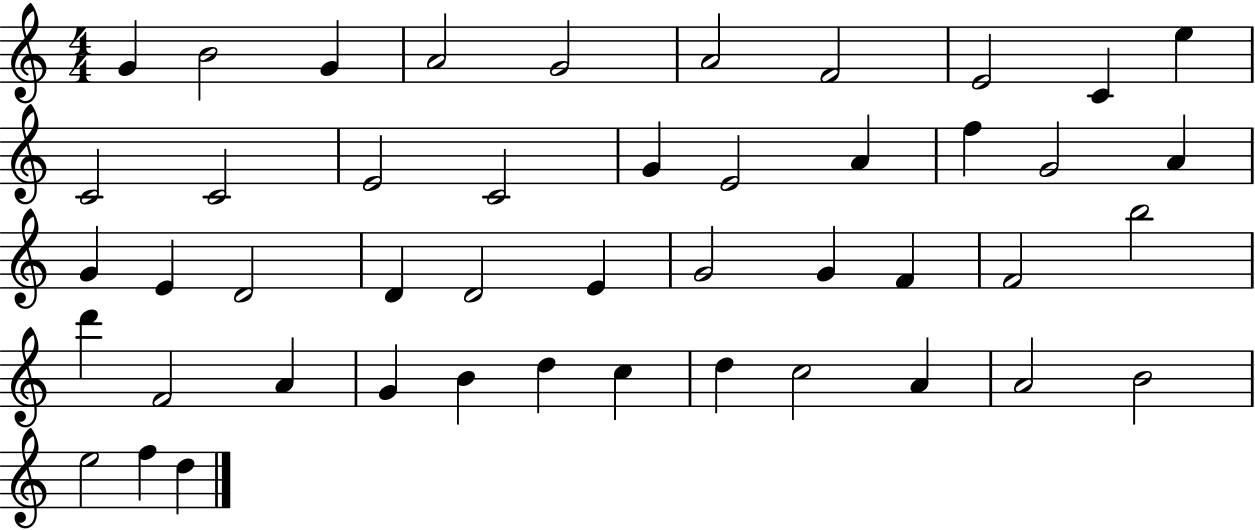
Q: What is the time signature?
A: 4/4